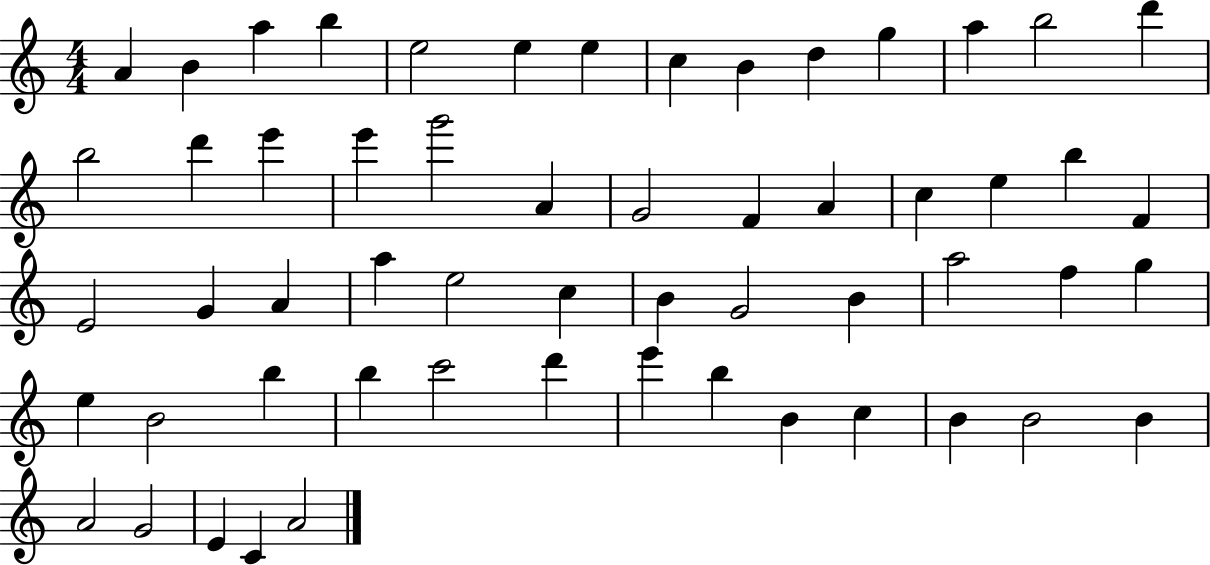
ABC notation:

X:1
T:
M:4/4
L:1/8
K:C
A2 B2 a2 b2 | e4 e2 e2 | c2 B2 d2 g2 | a2 b4 d'2 |
b4 d'2 e'2 | e'2 g'4 A2 | G4 F2 A2 | c2 e2 b2 F2 |
E4 G2 A2 | a2 e4 c2 | B2 G4 B2 | a4 f2 g2 |
e2 B4 b2 | b2 c'4 d'2 | e'2 b2 B2 c2 | B2 B4 B2 |
A4 G4 | E2 C2 A4 |]